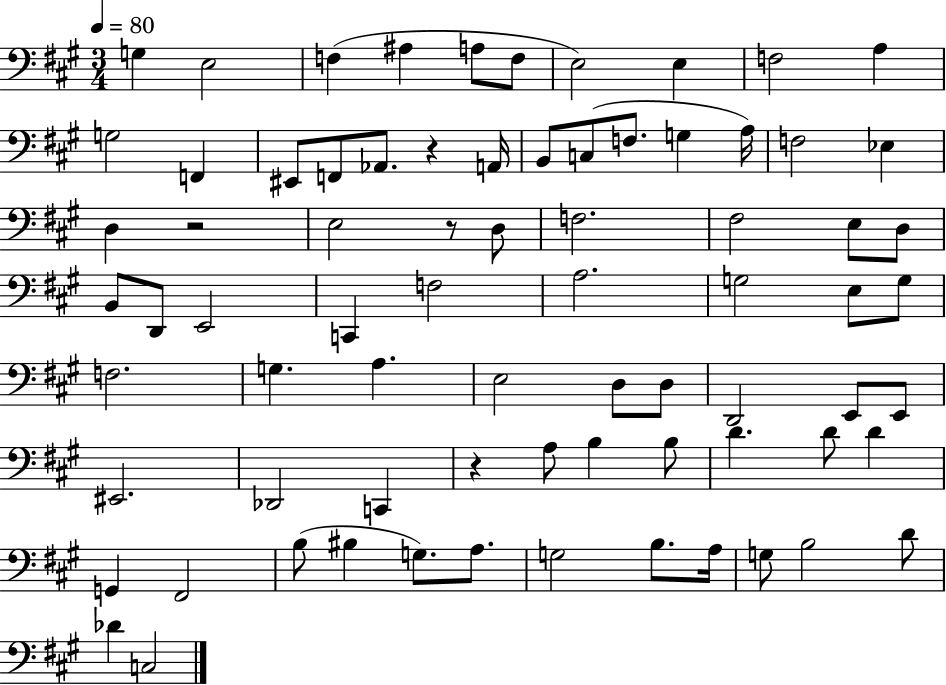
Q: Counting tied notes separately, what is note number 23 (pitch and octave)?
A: Eb3